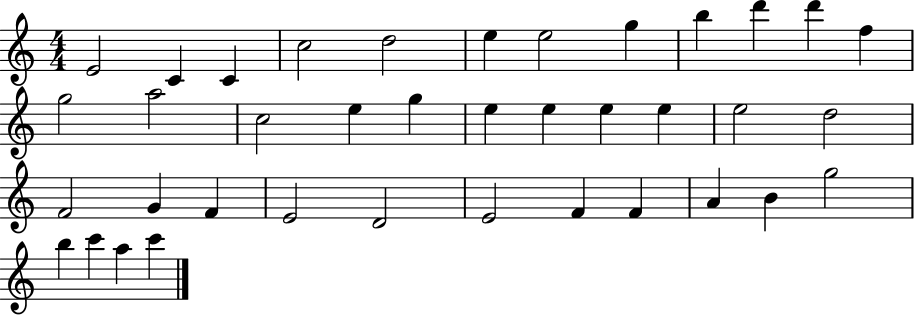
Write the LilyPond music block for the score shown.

{
  \clef treble
  \numericTimeSignature
  \time 4/4
  \key c \major
  e'2 c'4 c'4 | c''2 d''2 | e''4 e''2 g''4 | b''4 d'''4 d'''4 f''4 | \break g''2 a''2 | c''2 e''4 g''4 | e''4 e''4 e''4 e''4 | e''2 d''2 | \break f'2 g'4 f'4 | e'2 d'2 | e'2 f'4 f'4 | a'4 b'4 g''2 | \break b''4 c'''4 a''4 c'''4 | \bar "|."
}